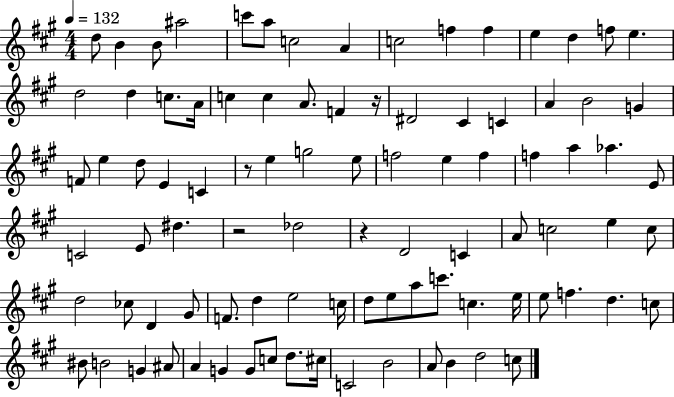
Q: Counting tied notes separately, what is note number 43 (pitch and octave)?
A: Ab5